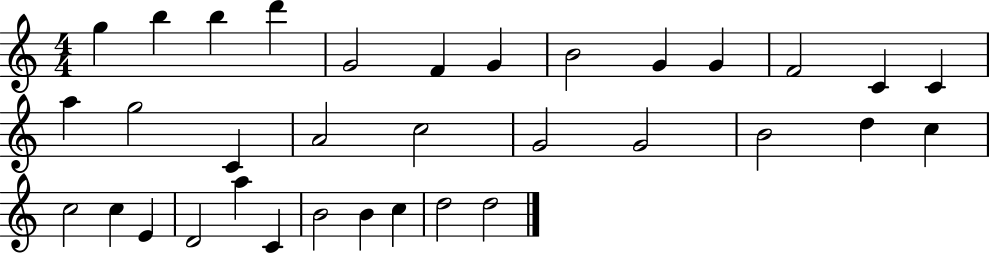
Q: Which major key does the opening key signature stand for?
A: C major